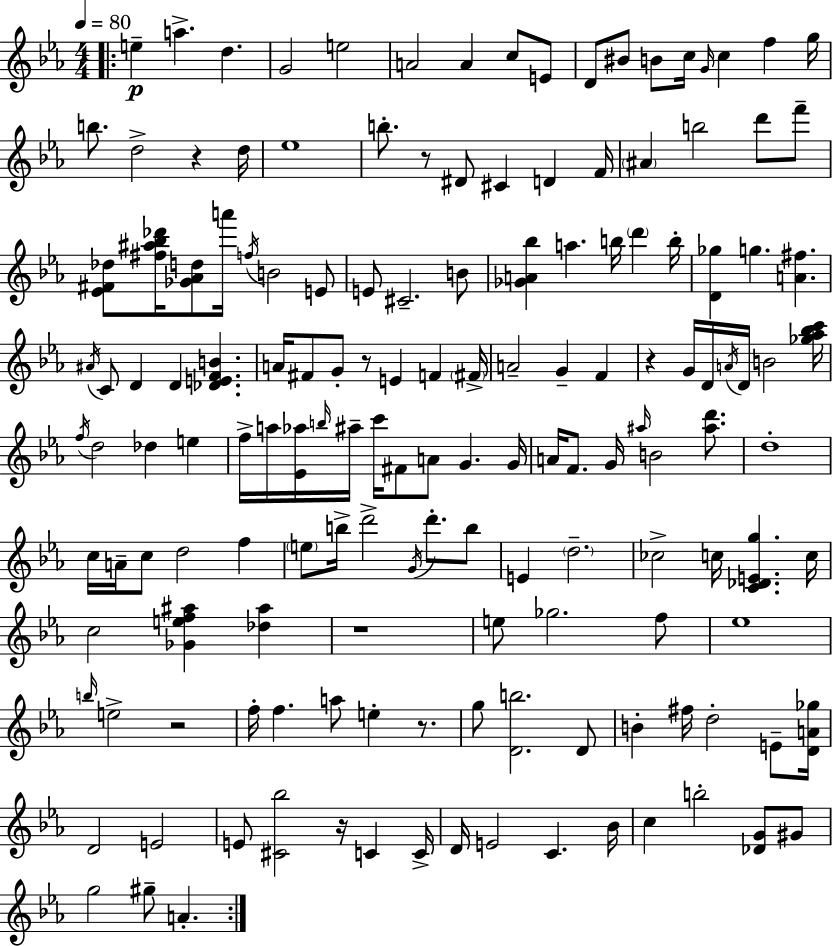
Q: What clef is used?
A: treble